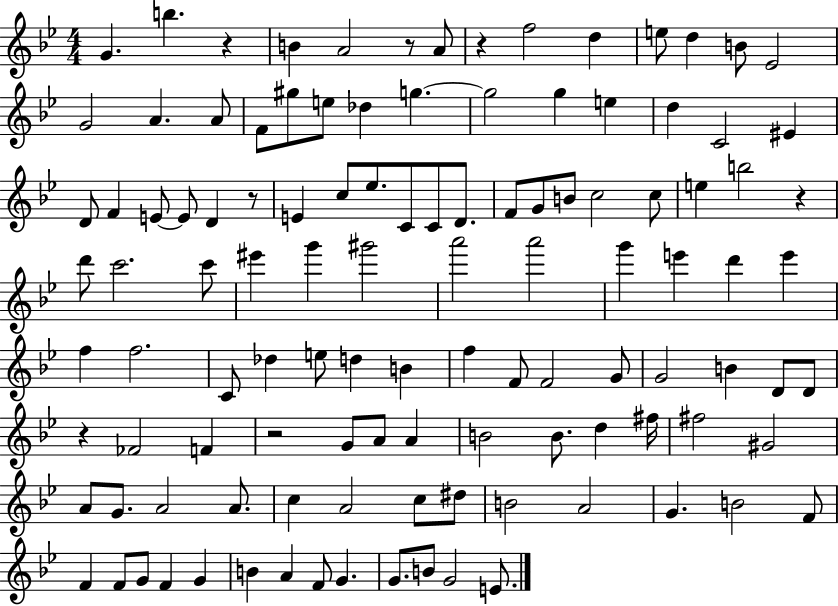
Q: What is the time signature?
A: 4/4